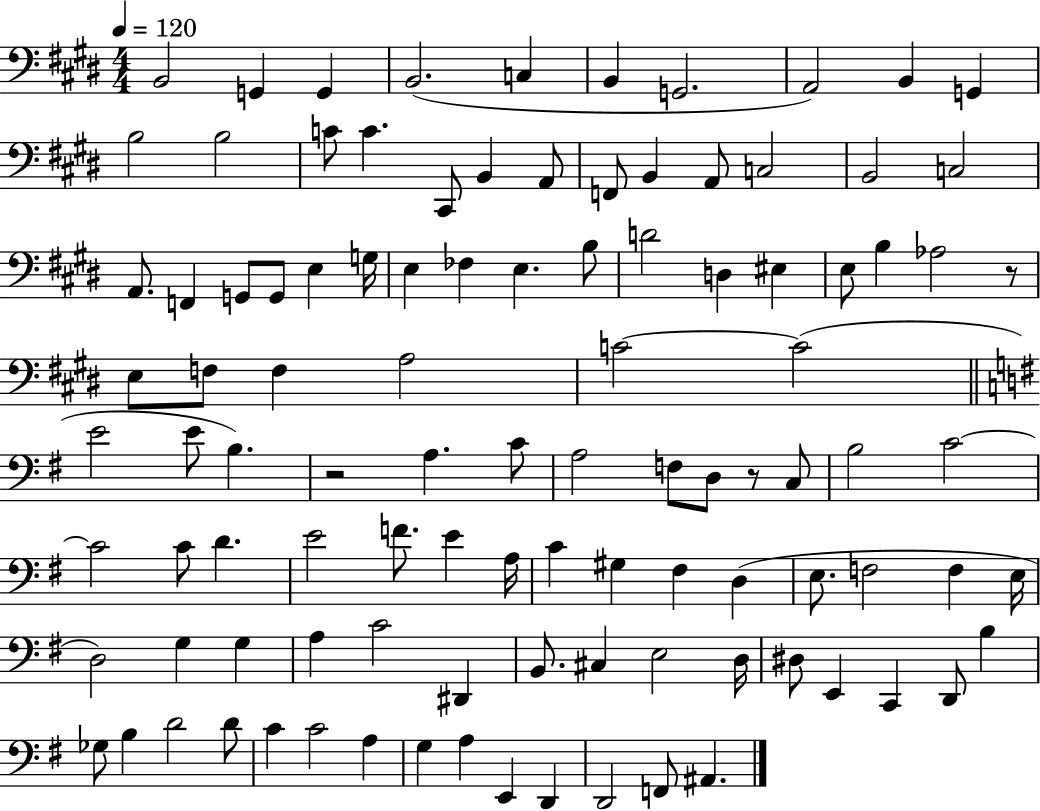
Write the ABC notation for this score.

X:1
T:
M:4/4
L:1/8
Q:1/4=120
K:E clef=bass
B,,4 =G,,2 =G,,2 | (B,,6 =C,2 | B,,2 =G,,6 | A,,4) B,,2 =G,,2 |
B,4 B,4 | =C =C3 ^C,, B,,2 A,, | =F,, B,,2 A,, =C,4 | B,,4 =C,4 |
A,,3/2 =F,,2 =G,, =G,, E,2 =G,/2 | E,2 _F,2 E,3 B, | =D4 =D,2 ^E,2 | E, B,2 _A,4 z |
E, =F, =F,2 A,4 | =C4- (=C4 ||
K:Em clef=bass
E4 E B,3) | z4 A,3 C | A,4 =F, D, z C, | B,4 C4- |
C4 C D3 | E4 =F3/2 E2 A,/2 | C2 ^G,2 F,2 (D,2 | E,3/2 =F,4 =F,2 E,/2 |
D,4) G,2 G,2 | A,2 C4 ^D,,2 | B,,3/2 ^C,2 E,4 D,/2 | ^D, E,,2 C,,2 =D,, B,2 |
_G, B,2 D4 D | C2 C4 A,2 | G,2 A,2 E,,2 D,,2 | D,,4 =F,, ^A,,3 |]